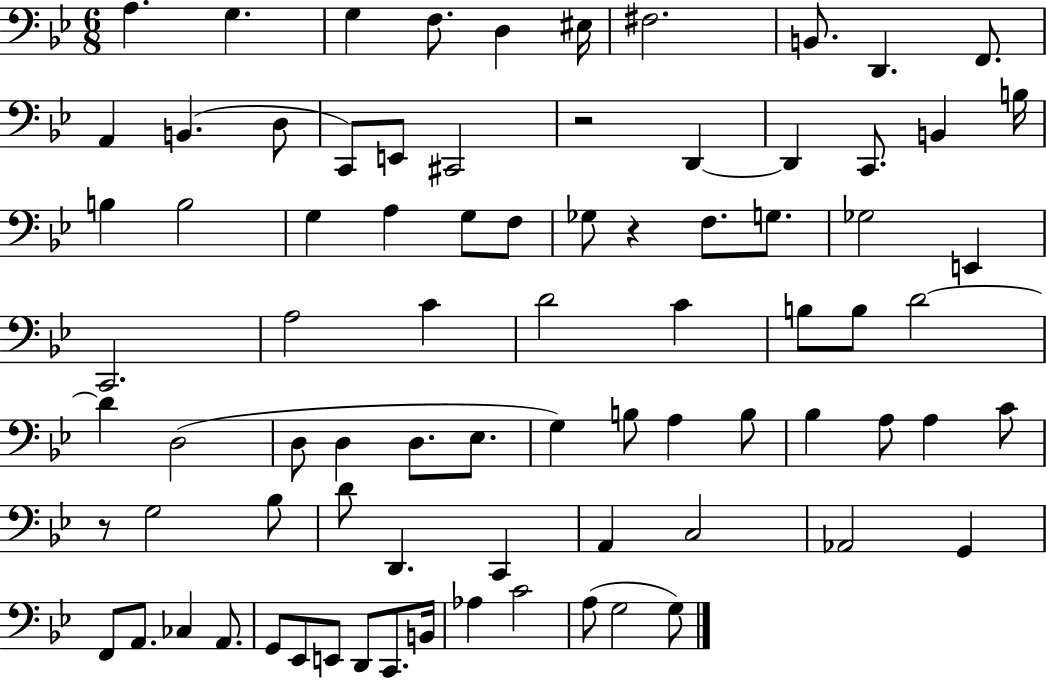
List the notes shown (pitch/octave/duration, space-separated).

A3/q. G3/q. G3/q F3/e. D3/q E#3/s F#3/h. B2/e. D2/q. F2/e. A2/q B2/q. D3/e C2/e E2/e C#2/h R/h D2/q D2/q C2/e. B2/q B3/s B3/q B3/h G3/q A3/q G3/e F3/e Gb3/e R/q F3/e. G3/e. Gb3/h E2/q C2/h. A3/h C4/q D4/h C4/q B3/e B3/e D4/h D4/q D3/h D3/e D3/q D3/e. Eb3/e. G3/q B3/e A3/q B3/e Bb3/q A3/e A3/q C4/e R/e G3/h Bb3/e D4/e D2/q. C2/q A2/q C3/h Ab2/h G2/q F2/e A2/e. Cb3/q A2/e. G2/e Eb2/e E2/e D2/e C2/e. B2/s Ab3/q C4/h A3/e G3/h G3/e